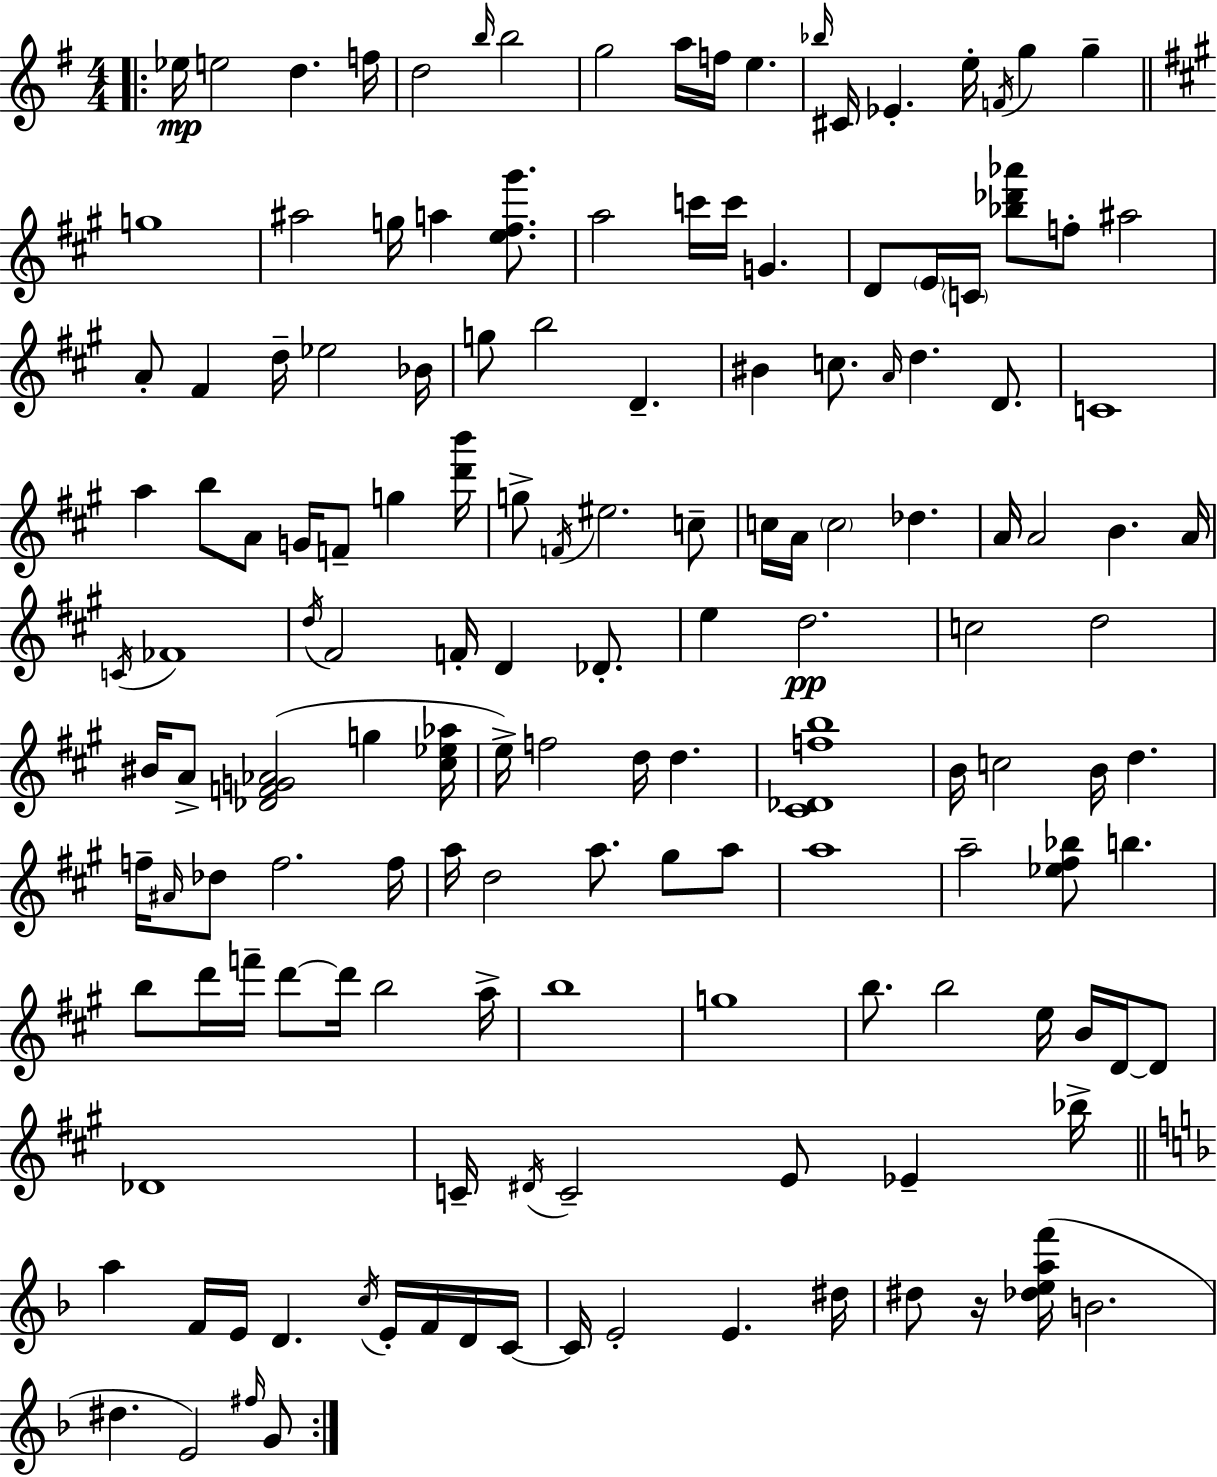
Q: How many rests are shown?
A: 1